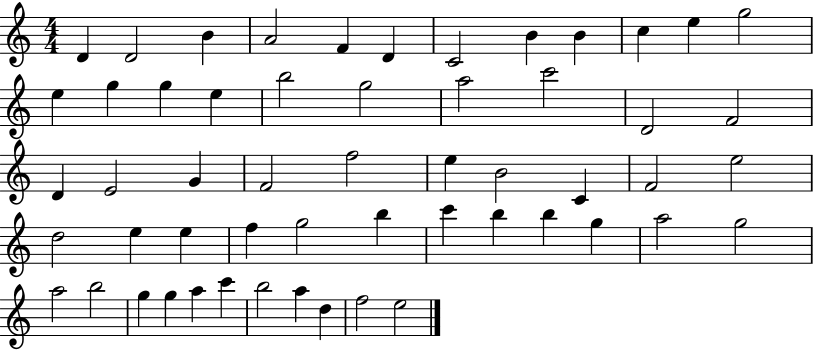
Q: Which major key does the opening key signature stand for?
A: C major